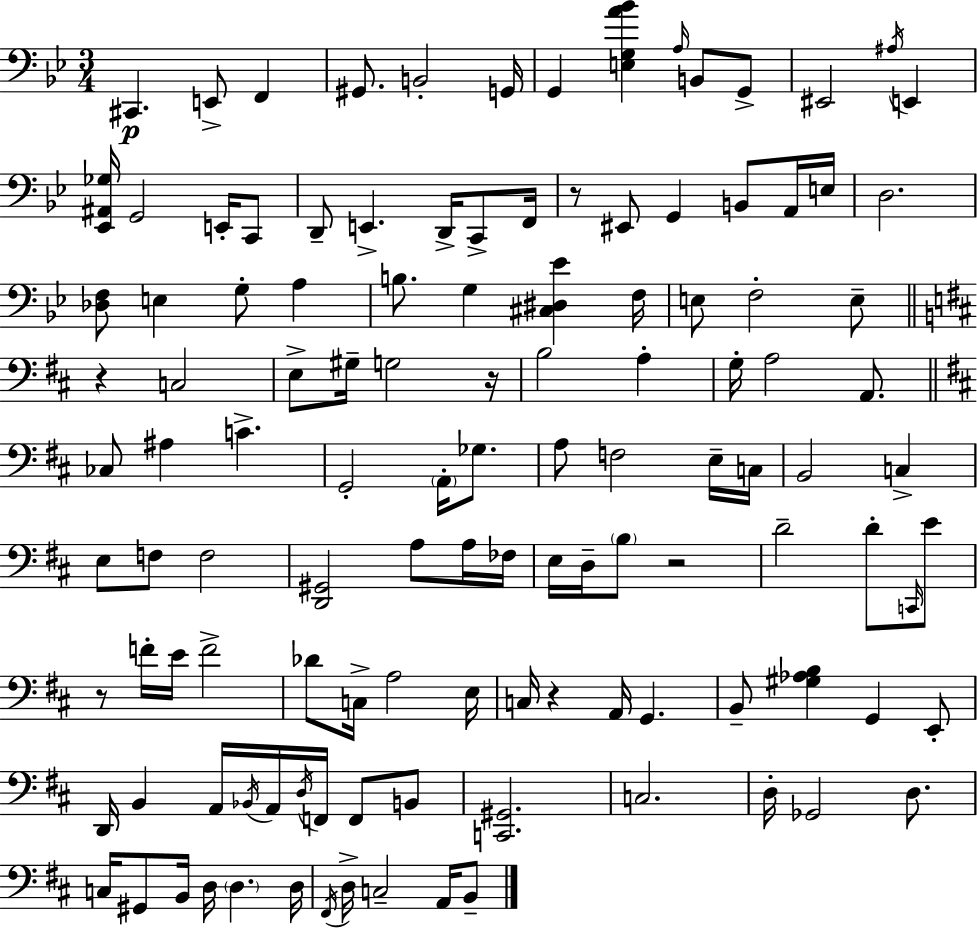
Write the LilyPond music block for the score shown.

{
  \clef bass
  \numericTimeSignature
  \time 3/4
  \key g \minor
  cis,4.\p e,8-> f,4 | gis,8. b,2-. g,16 | g,4 <e g a' bes'>4 \grace { a16 } b,8 g,8-> | eis,2 \acciaccatura { ais16 } e,4 | \break <ees, ais, ges>16 g,2 e,16-. c,8 | d,8-- e,4.-> d,16-> c,8-> f,16 | r8 eis,8 g,4 b,8 a,16 e16 | d2. | \break <des f>8 e4 g8-. a4 | b8. g4 <cis dis ees'>4 f16 | e8 f2-. e8-- | \bar "||" \break \key d \major r4 c2 | e8-> gis16-- g2 r16 | b2 a4-. | g16-. a2 a,8. | \break \bar "||" \break \key b \minor ces8 ais4 c'4.-> | g,2-. \parenthesize a,16-. ges8. | a8 f2 e16-- c16 | b,2 c4-> | \break e8 f8 f2 | <d, gis,>2 a8 a16 fes16 | e16 d16-- \parenthesize b8 r2 | d'2-- d'8-. \grace { c,16 } e'8 | \break r8 f'16-. e'16 f'2-> | des'8 c16-> a2 e16 | c16 r4 a,16 g,4. | b,8-- <gis aes b>4 g,4 e,8-. | \break d,16 b,4 a,16 \acciaccatura { bes,16 } a,16 \acciaccatura { d16 } f,16 f,8 b,8 | <c, gis,>2. | c2. | d16-. ges,2 d8. | \break c16 gis,8 b,16 d16 \parenthesize d4. d16 | \acciaccatura { fis,16 } d16-> c2-- a,16 b,8-- | \bar "|."
}